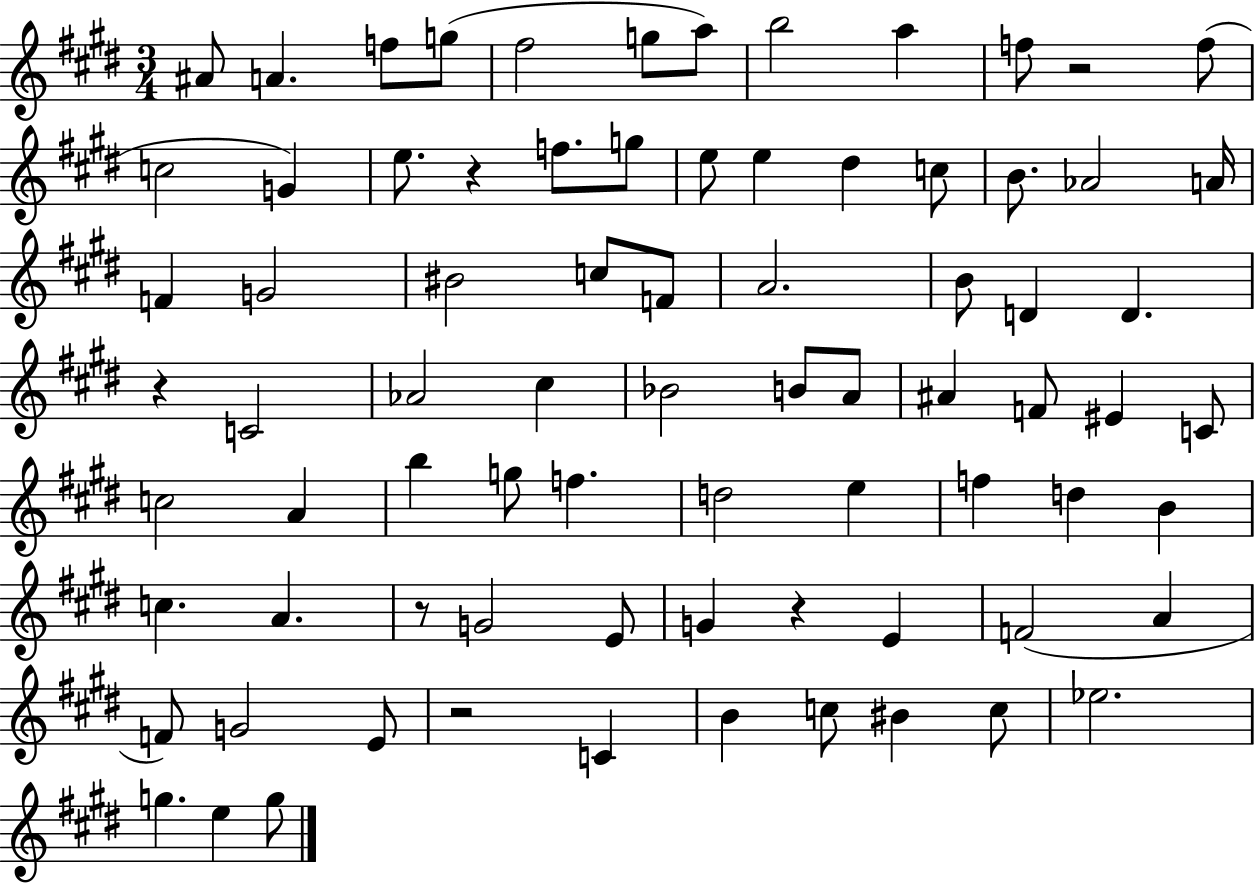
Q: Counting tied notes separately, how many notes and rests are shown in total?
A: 78